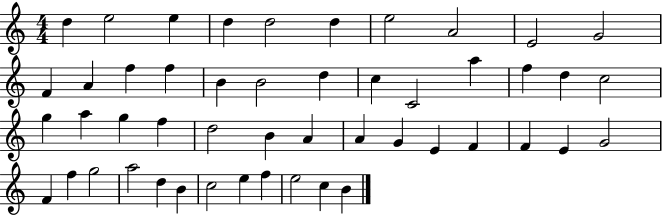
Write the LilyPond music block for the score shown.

{
  \clef treble
  \numericTimeSignature
  \time 4/4
  \key c \major
  d''4 e''2 e''4 | d''4 d''2 d''4 | e''2 a'2 | e'2 g'2 | \break f'4 a'4 f''4 f''4 | b'4 b'2 d''4 | c''4 c'2 a''4 | f''4 d''4 c''2 | \break g''4 a''4 g''4 f''4 | d''2 b'4 a'4 | a'4 g'4 e'4 f'4 | f'4 e'4 g'2 | \break f'4 f''4 g''2 | a''2 d''4 b'4 | c''2 e''4 f''4 | e''2 c''4 b'4 | \break \bar "|."
}